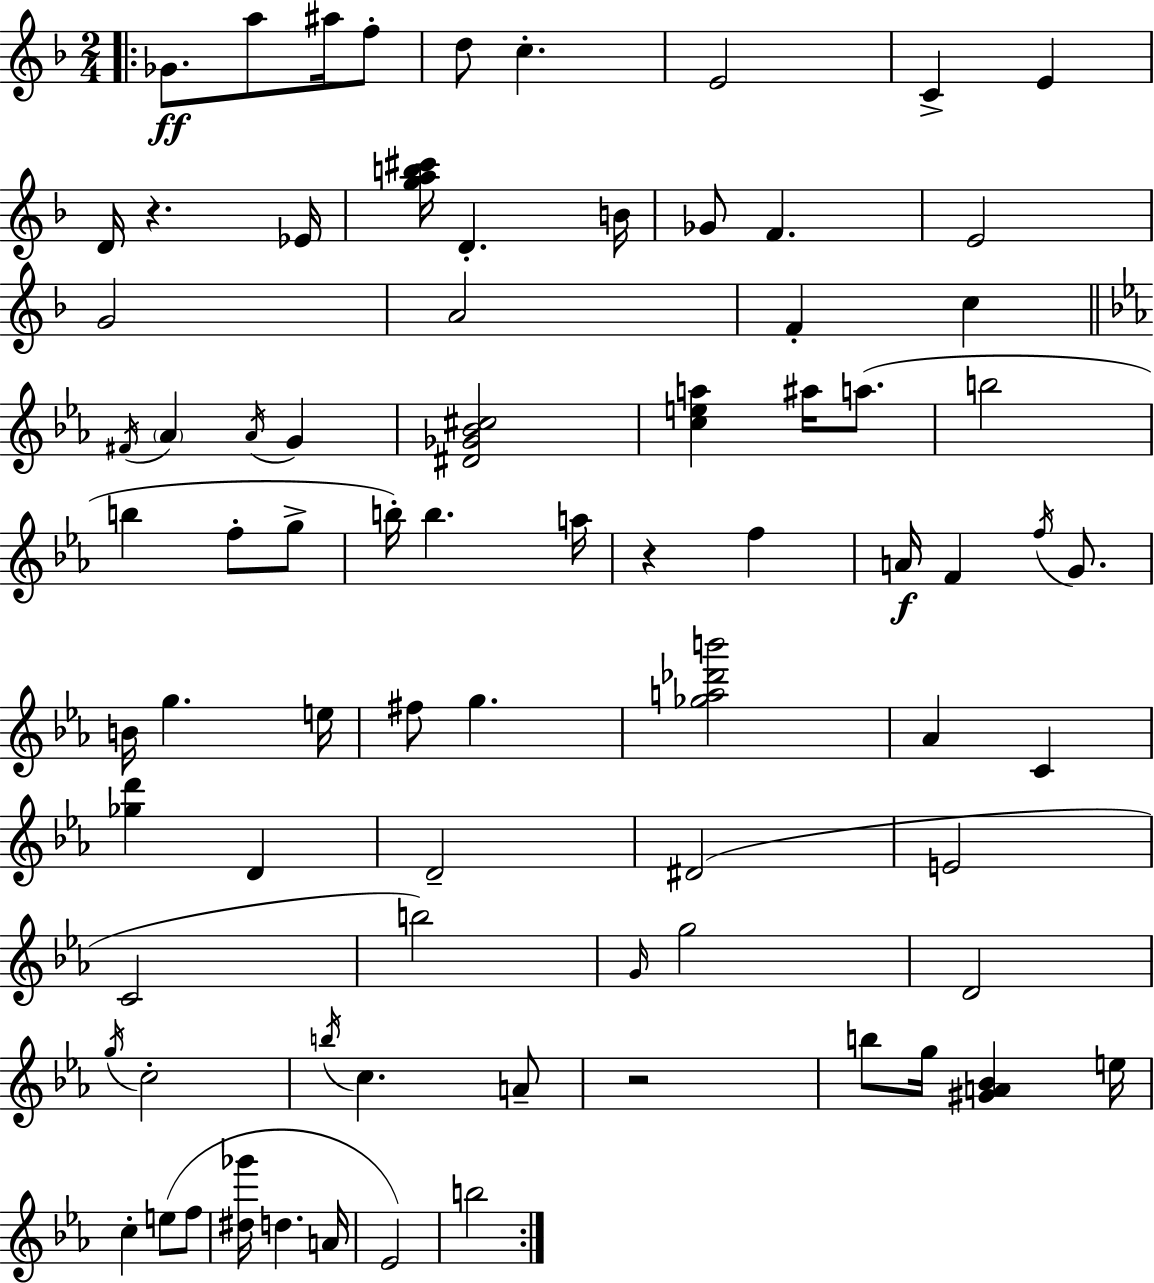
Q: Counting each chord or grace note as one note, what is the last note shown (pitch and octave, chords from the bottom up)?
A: B5